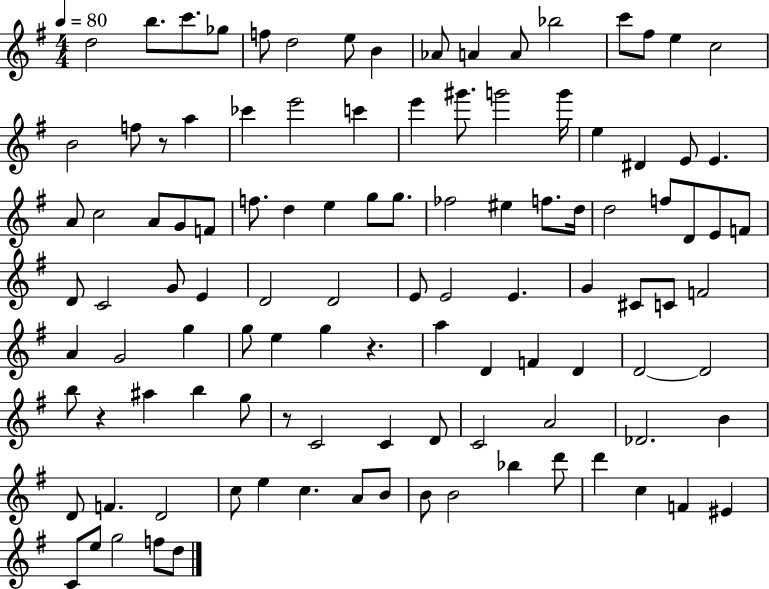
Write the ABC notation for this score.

X:1
T:
M:4/4
L:1/8
Q:1/4=80
K:G
d4 b3/2 c'3/2 _g | =f d4 e B2 | _A =A2 =A _b4 | c' f e2 c4 |
B4 =f z a2 | _c'2 e'4 =c'2 | e'2 ^g'3/2 =g'4 =g'/2 | e2 ^D2 E E3 |
A c4 A G =F | =f3/2 d2 e2 g g3/2 | _f4 ^e2 =f3/2 d/2 | d4 =f D E =F |
D C4 G E2 | D4 D4 | E E4 E3 | G2 ^C =C =F4 |
A2 G4 g2 | g e2 g2 z3 | a2 D2 =F2 D2 | D4- D4 |
b z2 ^a2 b2 g | z C4 C2 D | C4 A4 | _D6 B2 |
D =F3 D4 | c e2 c3 A B | B B4 _b2 d' | d'2 c2 =F2 ^E2 |
C e g4 =f d |]